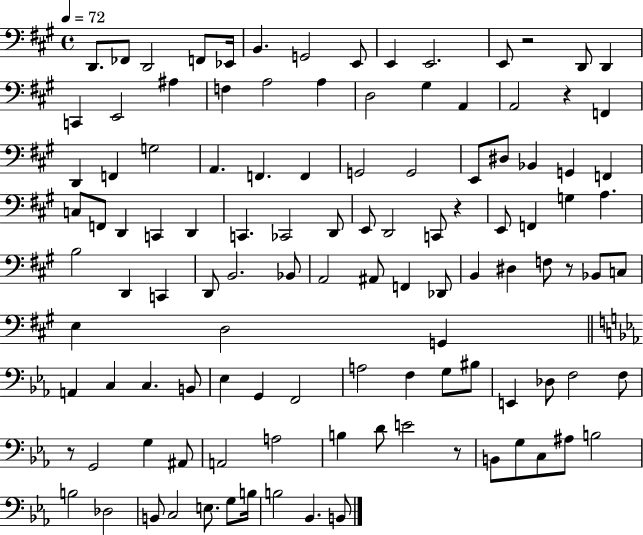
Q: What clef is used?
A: bass